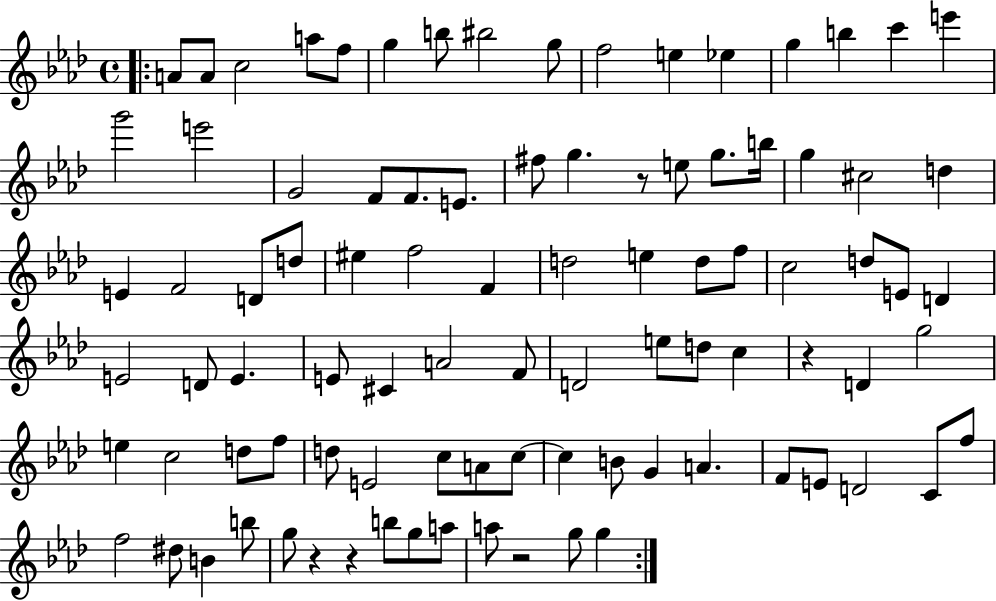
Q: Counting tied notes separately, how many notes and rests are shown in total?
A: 92